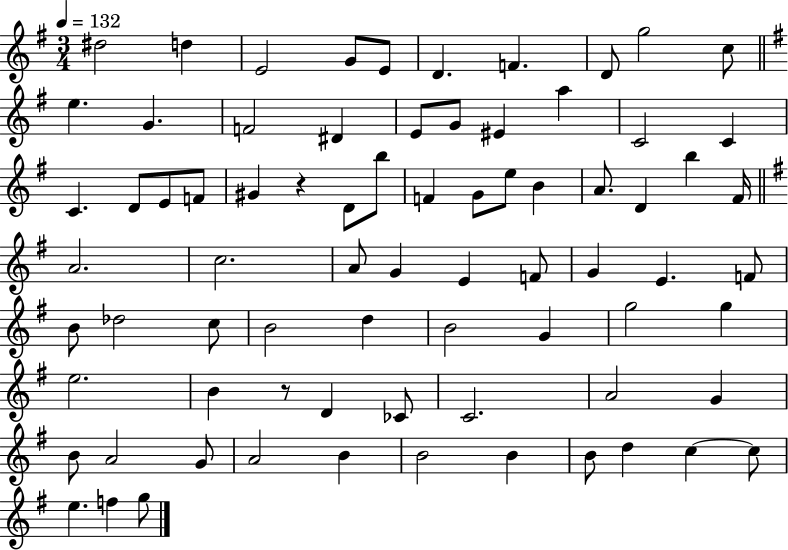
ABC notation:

X:1
T:
M:3/4
L:1/8
Q:1/4=132
K:G
^d4 =d2 | E4 G E | D3 =F3 | D g4 c ||
K:G
e3 G3 | =F4 ^D2 | E G ^E2 a2 | C4 C2 |
C3 D E =F | ^G2 z2 D b | =F2 G e B2 | A3/2 D2 b2 F/2 ||
K:G
A6 | c6 | A G2 E2 =F | G2 E3 =F |
B _d4 c | B4 d2 | B4 G2 | g4 g2 |
e6 | B2 z D2 _C | C6 | A4 G2 |
B A4 G | A4 B2 | B4 B2 | B d2 c2- c |
e3 =f2 g |]